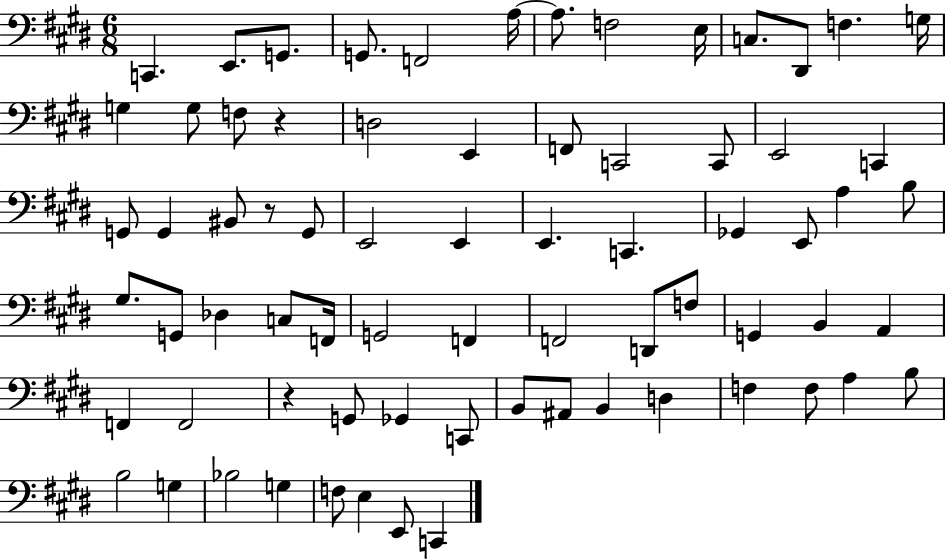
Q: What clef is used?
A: bass